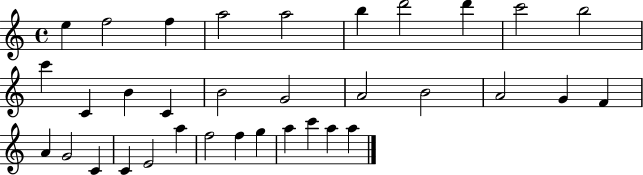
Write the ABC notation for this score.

X:1
T:
M:C
L:1/8
K:C
e2 f4 f2 | a4 a4 | b2 d'4 d'2 | c'4 b4 |
c'2 C2 B2 C2 | B4 G4 | A4 B4 | A4 G2 F2 |
A2 G4 C2 | C2 E4 a2 | f4 f2 g2 | a2 c'2 a2 a2 |]